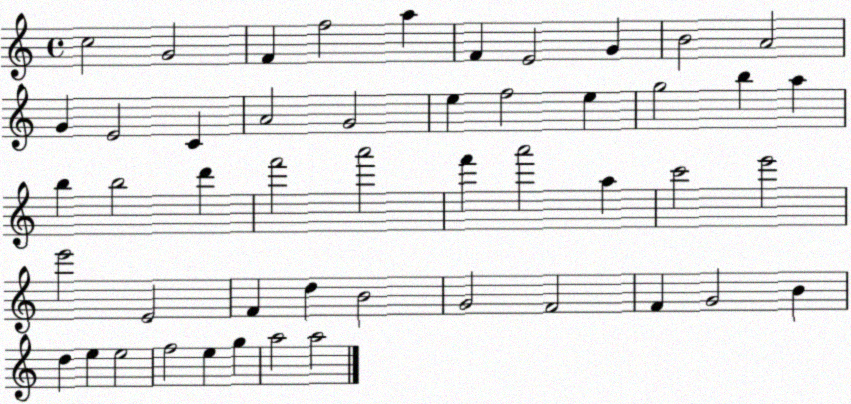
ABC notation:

X:1
T:
M:C
L:1/8
K:C
c4 G4 | F2 f4 a2 | F2 E4 G2 | B4 A4 |
G2 E4 C2 | A4 G4 | e2 f4 e2 | g4 b2 a2 |
b2 b4 d'2 | f'4 a'4 | f'2 a'4 a2 | c'4 e'4 |
e'4 E4 | F2 d2 B4 | G4 F4 | F2 G4 B2 |
d2 e2 e4 | f4 e2 g2 | a4 a4 |]